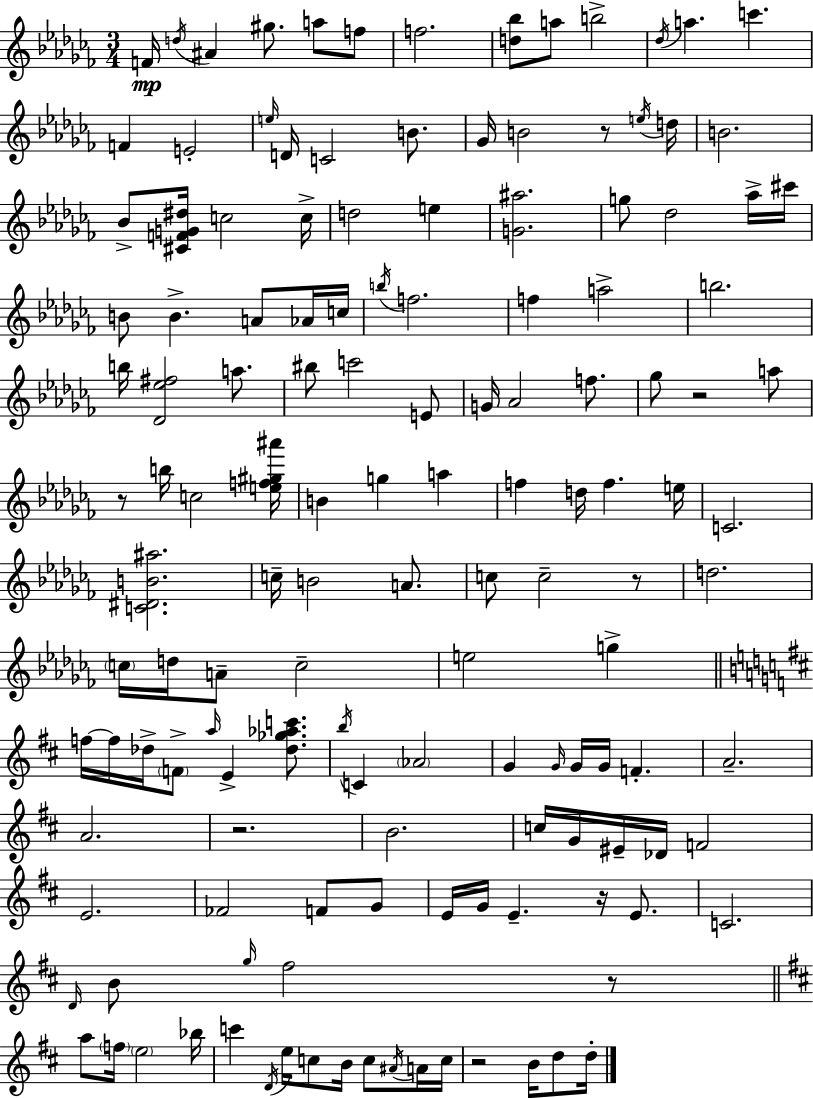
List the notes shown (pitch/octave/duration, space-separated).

F4/s {D5/s} A#4/q G#5/e. A5/e F5/e F5/h. [D5,Bb5]/e A5/e B5/h {Db5/s} A5/q. C6/q. F4/q E4/h {E5/s} D4/s C4/h B4/e. Gb4/s B4/h R/e {E5/s} D5/s B4/h. Bb4/e [C#4,F4,G4,D#5]/s C5/h C5/s D5/h E5/q [G4,A#5]/h. G5/e Db5/h Ab5/s C#6/s B4/e B4/q. A4/e Ab4/s C5/s {B5/s} F5/h. F5/q A5/h B5/h. B5/s [Db4,Eb5,F#5]/h A5/e. B#5/e C6/h E4/e G4/s Ab4/h F5/e. Gb5/e R/h A5/e R/e B5/s C5/h [E5,F5,G#5,A#6]/s B4/q G5/q A5/q F5/q D5/s F5/q. E5/s C4/h. [C4,D#4,B4,A#5]/h. C5/s B4/h A4/e. C5/e C5/h R/e D5/h. C5/s D5/s A4/e C5/h E5/h G5/q F5/s F5/s Db5/s F4/e {A5/s} E4/q [Db5,Gb5,Ab5,C6]/e. {B5/s} C4/q Ab4/h G4/q {G4/s} G4/s G4/s F4/q. A4/h. A4/h. R/h. B4/h. C5/s G4/s E#4/s Db4/s F4/h E4/h. Fb4/h F4/e G4/e E4/s G4/s E4/q. R/s E4/e. C4/h. {D4/s} B4/e {G5/s} F#5/h R/e A5/e F5/s E5/h Bb5/s C6/q {D4/s} E5/s C5/e B4/s C5/e {A#4/s} A4/s C5/s R/h B4/s D5/e D5/s